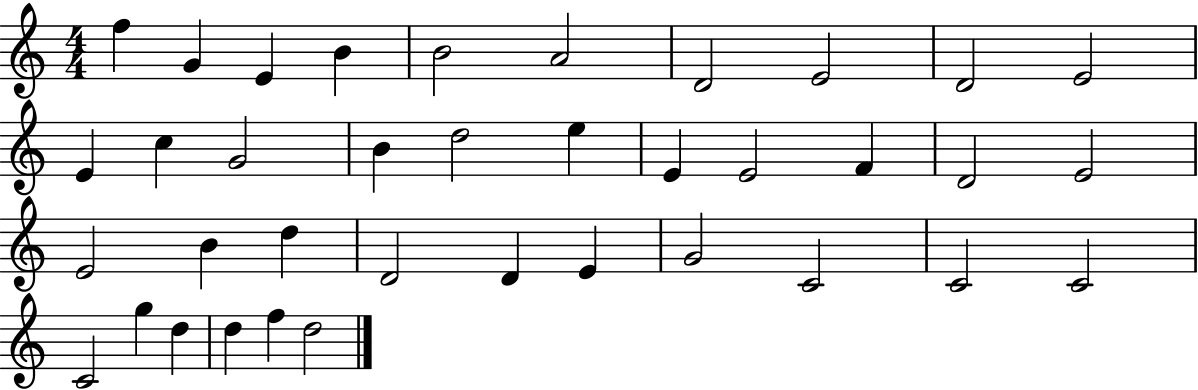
{
  \clef treble
  \numericTimeSignature
  \time 4/4
  \key c \major
  f''4 g'4 e'4 b'4 | b'2 a'2 | d'2 e'2 | d'2 e'2 | \break e'4 c''4 g'2 | b'4 d''2 e''4 | e'4 e'2 f'4 | d'2 e'2 | \break e'2 b'4 d''4 | d'2 d'4 e'4 | g'2 c'2 | c'2 c'2 | \break c'2 g''4 d''4 | d''4 f''4 d''2 | \bar "|."
}